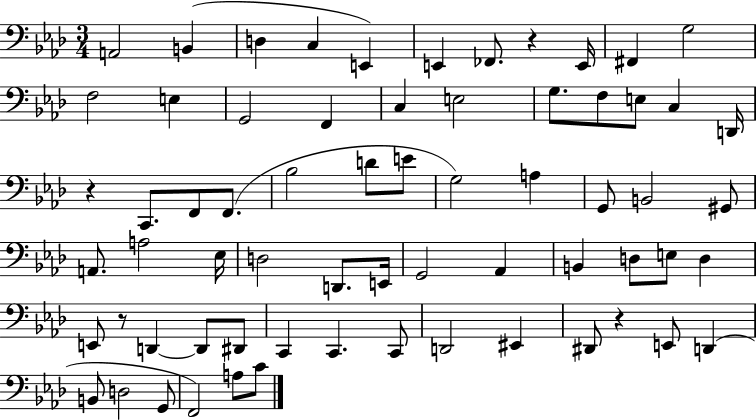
X:1
T:
M:3/4
L:1/8
K:Ab clef=bass
=A,,4 (=B,,2 | =D,2 C,2 =E,,2) | =E,,2 _F,,3/2 z2 =E,,/2 | ^F,,2 G,4 |
F,4 =E,2 | G,,4 F,,2 | C,2 =E,4 | G,3/2 F, =E, C,2 =D,,/2 |
z2 C,,3/2 F,, (F,,3/2 | B,4 =D =E | G,4) =A,2 | G,, =B,,4 ^G,, |
=A,,3/2 =A,4 E,/2 | =D,4 =D,,3/2 =E,,/2 | G,,4 A,,2 | =B,,2 =D, =E, =D,2 |
=E,, z =D,,2- =D,, ^D,, | C,,2 C,,3 C,, | =D,,4 ^E,,2 | ^D,, z2 =E,, (=D,,2 |
=B,, =D,4 G,, | F,,4) =A, C |]